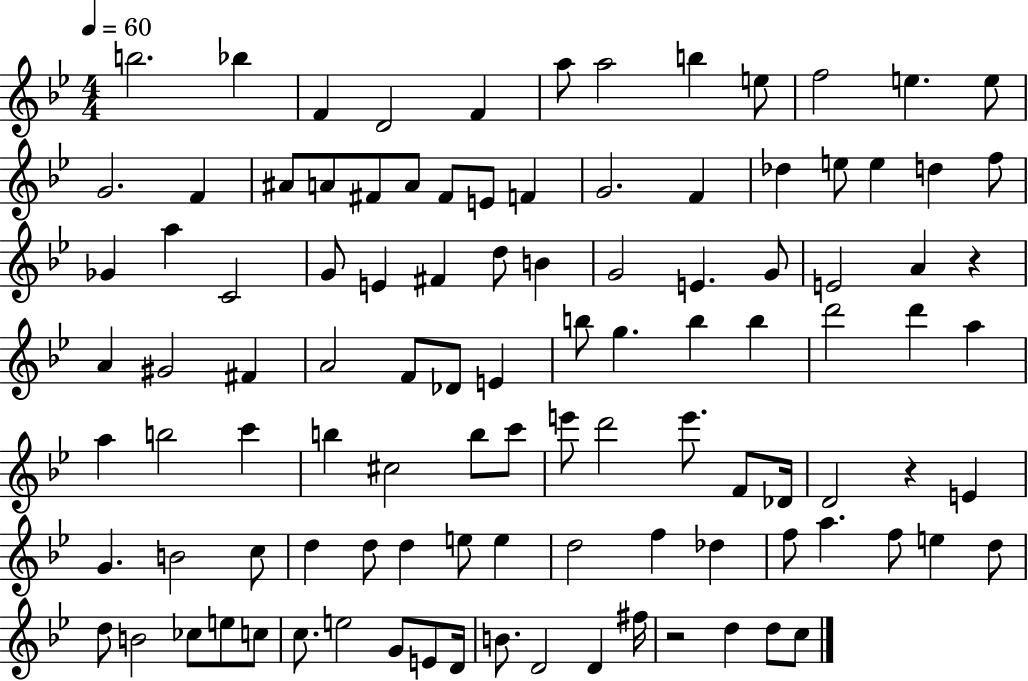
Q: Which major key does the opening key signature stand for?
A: Bb major